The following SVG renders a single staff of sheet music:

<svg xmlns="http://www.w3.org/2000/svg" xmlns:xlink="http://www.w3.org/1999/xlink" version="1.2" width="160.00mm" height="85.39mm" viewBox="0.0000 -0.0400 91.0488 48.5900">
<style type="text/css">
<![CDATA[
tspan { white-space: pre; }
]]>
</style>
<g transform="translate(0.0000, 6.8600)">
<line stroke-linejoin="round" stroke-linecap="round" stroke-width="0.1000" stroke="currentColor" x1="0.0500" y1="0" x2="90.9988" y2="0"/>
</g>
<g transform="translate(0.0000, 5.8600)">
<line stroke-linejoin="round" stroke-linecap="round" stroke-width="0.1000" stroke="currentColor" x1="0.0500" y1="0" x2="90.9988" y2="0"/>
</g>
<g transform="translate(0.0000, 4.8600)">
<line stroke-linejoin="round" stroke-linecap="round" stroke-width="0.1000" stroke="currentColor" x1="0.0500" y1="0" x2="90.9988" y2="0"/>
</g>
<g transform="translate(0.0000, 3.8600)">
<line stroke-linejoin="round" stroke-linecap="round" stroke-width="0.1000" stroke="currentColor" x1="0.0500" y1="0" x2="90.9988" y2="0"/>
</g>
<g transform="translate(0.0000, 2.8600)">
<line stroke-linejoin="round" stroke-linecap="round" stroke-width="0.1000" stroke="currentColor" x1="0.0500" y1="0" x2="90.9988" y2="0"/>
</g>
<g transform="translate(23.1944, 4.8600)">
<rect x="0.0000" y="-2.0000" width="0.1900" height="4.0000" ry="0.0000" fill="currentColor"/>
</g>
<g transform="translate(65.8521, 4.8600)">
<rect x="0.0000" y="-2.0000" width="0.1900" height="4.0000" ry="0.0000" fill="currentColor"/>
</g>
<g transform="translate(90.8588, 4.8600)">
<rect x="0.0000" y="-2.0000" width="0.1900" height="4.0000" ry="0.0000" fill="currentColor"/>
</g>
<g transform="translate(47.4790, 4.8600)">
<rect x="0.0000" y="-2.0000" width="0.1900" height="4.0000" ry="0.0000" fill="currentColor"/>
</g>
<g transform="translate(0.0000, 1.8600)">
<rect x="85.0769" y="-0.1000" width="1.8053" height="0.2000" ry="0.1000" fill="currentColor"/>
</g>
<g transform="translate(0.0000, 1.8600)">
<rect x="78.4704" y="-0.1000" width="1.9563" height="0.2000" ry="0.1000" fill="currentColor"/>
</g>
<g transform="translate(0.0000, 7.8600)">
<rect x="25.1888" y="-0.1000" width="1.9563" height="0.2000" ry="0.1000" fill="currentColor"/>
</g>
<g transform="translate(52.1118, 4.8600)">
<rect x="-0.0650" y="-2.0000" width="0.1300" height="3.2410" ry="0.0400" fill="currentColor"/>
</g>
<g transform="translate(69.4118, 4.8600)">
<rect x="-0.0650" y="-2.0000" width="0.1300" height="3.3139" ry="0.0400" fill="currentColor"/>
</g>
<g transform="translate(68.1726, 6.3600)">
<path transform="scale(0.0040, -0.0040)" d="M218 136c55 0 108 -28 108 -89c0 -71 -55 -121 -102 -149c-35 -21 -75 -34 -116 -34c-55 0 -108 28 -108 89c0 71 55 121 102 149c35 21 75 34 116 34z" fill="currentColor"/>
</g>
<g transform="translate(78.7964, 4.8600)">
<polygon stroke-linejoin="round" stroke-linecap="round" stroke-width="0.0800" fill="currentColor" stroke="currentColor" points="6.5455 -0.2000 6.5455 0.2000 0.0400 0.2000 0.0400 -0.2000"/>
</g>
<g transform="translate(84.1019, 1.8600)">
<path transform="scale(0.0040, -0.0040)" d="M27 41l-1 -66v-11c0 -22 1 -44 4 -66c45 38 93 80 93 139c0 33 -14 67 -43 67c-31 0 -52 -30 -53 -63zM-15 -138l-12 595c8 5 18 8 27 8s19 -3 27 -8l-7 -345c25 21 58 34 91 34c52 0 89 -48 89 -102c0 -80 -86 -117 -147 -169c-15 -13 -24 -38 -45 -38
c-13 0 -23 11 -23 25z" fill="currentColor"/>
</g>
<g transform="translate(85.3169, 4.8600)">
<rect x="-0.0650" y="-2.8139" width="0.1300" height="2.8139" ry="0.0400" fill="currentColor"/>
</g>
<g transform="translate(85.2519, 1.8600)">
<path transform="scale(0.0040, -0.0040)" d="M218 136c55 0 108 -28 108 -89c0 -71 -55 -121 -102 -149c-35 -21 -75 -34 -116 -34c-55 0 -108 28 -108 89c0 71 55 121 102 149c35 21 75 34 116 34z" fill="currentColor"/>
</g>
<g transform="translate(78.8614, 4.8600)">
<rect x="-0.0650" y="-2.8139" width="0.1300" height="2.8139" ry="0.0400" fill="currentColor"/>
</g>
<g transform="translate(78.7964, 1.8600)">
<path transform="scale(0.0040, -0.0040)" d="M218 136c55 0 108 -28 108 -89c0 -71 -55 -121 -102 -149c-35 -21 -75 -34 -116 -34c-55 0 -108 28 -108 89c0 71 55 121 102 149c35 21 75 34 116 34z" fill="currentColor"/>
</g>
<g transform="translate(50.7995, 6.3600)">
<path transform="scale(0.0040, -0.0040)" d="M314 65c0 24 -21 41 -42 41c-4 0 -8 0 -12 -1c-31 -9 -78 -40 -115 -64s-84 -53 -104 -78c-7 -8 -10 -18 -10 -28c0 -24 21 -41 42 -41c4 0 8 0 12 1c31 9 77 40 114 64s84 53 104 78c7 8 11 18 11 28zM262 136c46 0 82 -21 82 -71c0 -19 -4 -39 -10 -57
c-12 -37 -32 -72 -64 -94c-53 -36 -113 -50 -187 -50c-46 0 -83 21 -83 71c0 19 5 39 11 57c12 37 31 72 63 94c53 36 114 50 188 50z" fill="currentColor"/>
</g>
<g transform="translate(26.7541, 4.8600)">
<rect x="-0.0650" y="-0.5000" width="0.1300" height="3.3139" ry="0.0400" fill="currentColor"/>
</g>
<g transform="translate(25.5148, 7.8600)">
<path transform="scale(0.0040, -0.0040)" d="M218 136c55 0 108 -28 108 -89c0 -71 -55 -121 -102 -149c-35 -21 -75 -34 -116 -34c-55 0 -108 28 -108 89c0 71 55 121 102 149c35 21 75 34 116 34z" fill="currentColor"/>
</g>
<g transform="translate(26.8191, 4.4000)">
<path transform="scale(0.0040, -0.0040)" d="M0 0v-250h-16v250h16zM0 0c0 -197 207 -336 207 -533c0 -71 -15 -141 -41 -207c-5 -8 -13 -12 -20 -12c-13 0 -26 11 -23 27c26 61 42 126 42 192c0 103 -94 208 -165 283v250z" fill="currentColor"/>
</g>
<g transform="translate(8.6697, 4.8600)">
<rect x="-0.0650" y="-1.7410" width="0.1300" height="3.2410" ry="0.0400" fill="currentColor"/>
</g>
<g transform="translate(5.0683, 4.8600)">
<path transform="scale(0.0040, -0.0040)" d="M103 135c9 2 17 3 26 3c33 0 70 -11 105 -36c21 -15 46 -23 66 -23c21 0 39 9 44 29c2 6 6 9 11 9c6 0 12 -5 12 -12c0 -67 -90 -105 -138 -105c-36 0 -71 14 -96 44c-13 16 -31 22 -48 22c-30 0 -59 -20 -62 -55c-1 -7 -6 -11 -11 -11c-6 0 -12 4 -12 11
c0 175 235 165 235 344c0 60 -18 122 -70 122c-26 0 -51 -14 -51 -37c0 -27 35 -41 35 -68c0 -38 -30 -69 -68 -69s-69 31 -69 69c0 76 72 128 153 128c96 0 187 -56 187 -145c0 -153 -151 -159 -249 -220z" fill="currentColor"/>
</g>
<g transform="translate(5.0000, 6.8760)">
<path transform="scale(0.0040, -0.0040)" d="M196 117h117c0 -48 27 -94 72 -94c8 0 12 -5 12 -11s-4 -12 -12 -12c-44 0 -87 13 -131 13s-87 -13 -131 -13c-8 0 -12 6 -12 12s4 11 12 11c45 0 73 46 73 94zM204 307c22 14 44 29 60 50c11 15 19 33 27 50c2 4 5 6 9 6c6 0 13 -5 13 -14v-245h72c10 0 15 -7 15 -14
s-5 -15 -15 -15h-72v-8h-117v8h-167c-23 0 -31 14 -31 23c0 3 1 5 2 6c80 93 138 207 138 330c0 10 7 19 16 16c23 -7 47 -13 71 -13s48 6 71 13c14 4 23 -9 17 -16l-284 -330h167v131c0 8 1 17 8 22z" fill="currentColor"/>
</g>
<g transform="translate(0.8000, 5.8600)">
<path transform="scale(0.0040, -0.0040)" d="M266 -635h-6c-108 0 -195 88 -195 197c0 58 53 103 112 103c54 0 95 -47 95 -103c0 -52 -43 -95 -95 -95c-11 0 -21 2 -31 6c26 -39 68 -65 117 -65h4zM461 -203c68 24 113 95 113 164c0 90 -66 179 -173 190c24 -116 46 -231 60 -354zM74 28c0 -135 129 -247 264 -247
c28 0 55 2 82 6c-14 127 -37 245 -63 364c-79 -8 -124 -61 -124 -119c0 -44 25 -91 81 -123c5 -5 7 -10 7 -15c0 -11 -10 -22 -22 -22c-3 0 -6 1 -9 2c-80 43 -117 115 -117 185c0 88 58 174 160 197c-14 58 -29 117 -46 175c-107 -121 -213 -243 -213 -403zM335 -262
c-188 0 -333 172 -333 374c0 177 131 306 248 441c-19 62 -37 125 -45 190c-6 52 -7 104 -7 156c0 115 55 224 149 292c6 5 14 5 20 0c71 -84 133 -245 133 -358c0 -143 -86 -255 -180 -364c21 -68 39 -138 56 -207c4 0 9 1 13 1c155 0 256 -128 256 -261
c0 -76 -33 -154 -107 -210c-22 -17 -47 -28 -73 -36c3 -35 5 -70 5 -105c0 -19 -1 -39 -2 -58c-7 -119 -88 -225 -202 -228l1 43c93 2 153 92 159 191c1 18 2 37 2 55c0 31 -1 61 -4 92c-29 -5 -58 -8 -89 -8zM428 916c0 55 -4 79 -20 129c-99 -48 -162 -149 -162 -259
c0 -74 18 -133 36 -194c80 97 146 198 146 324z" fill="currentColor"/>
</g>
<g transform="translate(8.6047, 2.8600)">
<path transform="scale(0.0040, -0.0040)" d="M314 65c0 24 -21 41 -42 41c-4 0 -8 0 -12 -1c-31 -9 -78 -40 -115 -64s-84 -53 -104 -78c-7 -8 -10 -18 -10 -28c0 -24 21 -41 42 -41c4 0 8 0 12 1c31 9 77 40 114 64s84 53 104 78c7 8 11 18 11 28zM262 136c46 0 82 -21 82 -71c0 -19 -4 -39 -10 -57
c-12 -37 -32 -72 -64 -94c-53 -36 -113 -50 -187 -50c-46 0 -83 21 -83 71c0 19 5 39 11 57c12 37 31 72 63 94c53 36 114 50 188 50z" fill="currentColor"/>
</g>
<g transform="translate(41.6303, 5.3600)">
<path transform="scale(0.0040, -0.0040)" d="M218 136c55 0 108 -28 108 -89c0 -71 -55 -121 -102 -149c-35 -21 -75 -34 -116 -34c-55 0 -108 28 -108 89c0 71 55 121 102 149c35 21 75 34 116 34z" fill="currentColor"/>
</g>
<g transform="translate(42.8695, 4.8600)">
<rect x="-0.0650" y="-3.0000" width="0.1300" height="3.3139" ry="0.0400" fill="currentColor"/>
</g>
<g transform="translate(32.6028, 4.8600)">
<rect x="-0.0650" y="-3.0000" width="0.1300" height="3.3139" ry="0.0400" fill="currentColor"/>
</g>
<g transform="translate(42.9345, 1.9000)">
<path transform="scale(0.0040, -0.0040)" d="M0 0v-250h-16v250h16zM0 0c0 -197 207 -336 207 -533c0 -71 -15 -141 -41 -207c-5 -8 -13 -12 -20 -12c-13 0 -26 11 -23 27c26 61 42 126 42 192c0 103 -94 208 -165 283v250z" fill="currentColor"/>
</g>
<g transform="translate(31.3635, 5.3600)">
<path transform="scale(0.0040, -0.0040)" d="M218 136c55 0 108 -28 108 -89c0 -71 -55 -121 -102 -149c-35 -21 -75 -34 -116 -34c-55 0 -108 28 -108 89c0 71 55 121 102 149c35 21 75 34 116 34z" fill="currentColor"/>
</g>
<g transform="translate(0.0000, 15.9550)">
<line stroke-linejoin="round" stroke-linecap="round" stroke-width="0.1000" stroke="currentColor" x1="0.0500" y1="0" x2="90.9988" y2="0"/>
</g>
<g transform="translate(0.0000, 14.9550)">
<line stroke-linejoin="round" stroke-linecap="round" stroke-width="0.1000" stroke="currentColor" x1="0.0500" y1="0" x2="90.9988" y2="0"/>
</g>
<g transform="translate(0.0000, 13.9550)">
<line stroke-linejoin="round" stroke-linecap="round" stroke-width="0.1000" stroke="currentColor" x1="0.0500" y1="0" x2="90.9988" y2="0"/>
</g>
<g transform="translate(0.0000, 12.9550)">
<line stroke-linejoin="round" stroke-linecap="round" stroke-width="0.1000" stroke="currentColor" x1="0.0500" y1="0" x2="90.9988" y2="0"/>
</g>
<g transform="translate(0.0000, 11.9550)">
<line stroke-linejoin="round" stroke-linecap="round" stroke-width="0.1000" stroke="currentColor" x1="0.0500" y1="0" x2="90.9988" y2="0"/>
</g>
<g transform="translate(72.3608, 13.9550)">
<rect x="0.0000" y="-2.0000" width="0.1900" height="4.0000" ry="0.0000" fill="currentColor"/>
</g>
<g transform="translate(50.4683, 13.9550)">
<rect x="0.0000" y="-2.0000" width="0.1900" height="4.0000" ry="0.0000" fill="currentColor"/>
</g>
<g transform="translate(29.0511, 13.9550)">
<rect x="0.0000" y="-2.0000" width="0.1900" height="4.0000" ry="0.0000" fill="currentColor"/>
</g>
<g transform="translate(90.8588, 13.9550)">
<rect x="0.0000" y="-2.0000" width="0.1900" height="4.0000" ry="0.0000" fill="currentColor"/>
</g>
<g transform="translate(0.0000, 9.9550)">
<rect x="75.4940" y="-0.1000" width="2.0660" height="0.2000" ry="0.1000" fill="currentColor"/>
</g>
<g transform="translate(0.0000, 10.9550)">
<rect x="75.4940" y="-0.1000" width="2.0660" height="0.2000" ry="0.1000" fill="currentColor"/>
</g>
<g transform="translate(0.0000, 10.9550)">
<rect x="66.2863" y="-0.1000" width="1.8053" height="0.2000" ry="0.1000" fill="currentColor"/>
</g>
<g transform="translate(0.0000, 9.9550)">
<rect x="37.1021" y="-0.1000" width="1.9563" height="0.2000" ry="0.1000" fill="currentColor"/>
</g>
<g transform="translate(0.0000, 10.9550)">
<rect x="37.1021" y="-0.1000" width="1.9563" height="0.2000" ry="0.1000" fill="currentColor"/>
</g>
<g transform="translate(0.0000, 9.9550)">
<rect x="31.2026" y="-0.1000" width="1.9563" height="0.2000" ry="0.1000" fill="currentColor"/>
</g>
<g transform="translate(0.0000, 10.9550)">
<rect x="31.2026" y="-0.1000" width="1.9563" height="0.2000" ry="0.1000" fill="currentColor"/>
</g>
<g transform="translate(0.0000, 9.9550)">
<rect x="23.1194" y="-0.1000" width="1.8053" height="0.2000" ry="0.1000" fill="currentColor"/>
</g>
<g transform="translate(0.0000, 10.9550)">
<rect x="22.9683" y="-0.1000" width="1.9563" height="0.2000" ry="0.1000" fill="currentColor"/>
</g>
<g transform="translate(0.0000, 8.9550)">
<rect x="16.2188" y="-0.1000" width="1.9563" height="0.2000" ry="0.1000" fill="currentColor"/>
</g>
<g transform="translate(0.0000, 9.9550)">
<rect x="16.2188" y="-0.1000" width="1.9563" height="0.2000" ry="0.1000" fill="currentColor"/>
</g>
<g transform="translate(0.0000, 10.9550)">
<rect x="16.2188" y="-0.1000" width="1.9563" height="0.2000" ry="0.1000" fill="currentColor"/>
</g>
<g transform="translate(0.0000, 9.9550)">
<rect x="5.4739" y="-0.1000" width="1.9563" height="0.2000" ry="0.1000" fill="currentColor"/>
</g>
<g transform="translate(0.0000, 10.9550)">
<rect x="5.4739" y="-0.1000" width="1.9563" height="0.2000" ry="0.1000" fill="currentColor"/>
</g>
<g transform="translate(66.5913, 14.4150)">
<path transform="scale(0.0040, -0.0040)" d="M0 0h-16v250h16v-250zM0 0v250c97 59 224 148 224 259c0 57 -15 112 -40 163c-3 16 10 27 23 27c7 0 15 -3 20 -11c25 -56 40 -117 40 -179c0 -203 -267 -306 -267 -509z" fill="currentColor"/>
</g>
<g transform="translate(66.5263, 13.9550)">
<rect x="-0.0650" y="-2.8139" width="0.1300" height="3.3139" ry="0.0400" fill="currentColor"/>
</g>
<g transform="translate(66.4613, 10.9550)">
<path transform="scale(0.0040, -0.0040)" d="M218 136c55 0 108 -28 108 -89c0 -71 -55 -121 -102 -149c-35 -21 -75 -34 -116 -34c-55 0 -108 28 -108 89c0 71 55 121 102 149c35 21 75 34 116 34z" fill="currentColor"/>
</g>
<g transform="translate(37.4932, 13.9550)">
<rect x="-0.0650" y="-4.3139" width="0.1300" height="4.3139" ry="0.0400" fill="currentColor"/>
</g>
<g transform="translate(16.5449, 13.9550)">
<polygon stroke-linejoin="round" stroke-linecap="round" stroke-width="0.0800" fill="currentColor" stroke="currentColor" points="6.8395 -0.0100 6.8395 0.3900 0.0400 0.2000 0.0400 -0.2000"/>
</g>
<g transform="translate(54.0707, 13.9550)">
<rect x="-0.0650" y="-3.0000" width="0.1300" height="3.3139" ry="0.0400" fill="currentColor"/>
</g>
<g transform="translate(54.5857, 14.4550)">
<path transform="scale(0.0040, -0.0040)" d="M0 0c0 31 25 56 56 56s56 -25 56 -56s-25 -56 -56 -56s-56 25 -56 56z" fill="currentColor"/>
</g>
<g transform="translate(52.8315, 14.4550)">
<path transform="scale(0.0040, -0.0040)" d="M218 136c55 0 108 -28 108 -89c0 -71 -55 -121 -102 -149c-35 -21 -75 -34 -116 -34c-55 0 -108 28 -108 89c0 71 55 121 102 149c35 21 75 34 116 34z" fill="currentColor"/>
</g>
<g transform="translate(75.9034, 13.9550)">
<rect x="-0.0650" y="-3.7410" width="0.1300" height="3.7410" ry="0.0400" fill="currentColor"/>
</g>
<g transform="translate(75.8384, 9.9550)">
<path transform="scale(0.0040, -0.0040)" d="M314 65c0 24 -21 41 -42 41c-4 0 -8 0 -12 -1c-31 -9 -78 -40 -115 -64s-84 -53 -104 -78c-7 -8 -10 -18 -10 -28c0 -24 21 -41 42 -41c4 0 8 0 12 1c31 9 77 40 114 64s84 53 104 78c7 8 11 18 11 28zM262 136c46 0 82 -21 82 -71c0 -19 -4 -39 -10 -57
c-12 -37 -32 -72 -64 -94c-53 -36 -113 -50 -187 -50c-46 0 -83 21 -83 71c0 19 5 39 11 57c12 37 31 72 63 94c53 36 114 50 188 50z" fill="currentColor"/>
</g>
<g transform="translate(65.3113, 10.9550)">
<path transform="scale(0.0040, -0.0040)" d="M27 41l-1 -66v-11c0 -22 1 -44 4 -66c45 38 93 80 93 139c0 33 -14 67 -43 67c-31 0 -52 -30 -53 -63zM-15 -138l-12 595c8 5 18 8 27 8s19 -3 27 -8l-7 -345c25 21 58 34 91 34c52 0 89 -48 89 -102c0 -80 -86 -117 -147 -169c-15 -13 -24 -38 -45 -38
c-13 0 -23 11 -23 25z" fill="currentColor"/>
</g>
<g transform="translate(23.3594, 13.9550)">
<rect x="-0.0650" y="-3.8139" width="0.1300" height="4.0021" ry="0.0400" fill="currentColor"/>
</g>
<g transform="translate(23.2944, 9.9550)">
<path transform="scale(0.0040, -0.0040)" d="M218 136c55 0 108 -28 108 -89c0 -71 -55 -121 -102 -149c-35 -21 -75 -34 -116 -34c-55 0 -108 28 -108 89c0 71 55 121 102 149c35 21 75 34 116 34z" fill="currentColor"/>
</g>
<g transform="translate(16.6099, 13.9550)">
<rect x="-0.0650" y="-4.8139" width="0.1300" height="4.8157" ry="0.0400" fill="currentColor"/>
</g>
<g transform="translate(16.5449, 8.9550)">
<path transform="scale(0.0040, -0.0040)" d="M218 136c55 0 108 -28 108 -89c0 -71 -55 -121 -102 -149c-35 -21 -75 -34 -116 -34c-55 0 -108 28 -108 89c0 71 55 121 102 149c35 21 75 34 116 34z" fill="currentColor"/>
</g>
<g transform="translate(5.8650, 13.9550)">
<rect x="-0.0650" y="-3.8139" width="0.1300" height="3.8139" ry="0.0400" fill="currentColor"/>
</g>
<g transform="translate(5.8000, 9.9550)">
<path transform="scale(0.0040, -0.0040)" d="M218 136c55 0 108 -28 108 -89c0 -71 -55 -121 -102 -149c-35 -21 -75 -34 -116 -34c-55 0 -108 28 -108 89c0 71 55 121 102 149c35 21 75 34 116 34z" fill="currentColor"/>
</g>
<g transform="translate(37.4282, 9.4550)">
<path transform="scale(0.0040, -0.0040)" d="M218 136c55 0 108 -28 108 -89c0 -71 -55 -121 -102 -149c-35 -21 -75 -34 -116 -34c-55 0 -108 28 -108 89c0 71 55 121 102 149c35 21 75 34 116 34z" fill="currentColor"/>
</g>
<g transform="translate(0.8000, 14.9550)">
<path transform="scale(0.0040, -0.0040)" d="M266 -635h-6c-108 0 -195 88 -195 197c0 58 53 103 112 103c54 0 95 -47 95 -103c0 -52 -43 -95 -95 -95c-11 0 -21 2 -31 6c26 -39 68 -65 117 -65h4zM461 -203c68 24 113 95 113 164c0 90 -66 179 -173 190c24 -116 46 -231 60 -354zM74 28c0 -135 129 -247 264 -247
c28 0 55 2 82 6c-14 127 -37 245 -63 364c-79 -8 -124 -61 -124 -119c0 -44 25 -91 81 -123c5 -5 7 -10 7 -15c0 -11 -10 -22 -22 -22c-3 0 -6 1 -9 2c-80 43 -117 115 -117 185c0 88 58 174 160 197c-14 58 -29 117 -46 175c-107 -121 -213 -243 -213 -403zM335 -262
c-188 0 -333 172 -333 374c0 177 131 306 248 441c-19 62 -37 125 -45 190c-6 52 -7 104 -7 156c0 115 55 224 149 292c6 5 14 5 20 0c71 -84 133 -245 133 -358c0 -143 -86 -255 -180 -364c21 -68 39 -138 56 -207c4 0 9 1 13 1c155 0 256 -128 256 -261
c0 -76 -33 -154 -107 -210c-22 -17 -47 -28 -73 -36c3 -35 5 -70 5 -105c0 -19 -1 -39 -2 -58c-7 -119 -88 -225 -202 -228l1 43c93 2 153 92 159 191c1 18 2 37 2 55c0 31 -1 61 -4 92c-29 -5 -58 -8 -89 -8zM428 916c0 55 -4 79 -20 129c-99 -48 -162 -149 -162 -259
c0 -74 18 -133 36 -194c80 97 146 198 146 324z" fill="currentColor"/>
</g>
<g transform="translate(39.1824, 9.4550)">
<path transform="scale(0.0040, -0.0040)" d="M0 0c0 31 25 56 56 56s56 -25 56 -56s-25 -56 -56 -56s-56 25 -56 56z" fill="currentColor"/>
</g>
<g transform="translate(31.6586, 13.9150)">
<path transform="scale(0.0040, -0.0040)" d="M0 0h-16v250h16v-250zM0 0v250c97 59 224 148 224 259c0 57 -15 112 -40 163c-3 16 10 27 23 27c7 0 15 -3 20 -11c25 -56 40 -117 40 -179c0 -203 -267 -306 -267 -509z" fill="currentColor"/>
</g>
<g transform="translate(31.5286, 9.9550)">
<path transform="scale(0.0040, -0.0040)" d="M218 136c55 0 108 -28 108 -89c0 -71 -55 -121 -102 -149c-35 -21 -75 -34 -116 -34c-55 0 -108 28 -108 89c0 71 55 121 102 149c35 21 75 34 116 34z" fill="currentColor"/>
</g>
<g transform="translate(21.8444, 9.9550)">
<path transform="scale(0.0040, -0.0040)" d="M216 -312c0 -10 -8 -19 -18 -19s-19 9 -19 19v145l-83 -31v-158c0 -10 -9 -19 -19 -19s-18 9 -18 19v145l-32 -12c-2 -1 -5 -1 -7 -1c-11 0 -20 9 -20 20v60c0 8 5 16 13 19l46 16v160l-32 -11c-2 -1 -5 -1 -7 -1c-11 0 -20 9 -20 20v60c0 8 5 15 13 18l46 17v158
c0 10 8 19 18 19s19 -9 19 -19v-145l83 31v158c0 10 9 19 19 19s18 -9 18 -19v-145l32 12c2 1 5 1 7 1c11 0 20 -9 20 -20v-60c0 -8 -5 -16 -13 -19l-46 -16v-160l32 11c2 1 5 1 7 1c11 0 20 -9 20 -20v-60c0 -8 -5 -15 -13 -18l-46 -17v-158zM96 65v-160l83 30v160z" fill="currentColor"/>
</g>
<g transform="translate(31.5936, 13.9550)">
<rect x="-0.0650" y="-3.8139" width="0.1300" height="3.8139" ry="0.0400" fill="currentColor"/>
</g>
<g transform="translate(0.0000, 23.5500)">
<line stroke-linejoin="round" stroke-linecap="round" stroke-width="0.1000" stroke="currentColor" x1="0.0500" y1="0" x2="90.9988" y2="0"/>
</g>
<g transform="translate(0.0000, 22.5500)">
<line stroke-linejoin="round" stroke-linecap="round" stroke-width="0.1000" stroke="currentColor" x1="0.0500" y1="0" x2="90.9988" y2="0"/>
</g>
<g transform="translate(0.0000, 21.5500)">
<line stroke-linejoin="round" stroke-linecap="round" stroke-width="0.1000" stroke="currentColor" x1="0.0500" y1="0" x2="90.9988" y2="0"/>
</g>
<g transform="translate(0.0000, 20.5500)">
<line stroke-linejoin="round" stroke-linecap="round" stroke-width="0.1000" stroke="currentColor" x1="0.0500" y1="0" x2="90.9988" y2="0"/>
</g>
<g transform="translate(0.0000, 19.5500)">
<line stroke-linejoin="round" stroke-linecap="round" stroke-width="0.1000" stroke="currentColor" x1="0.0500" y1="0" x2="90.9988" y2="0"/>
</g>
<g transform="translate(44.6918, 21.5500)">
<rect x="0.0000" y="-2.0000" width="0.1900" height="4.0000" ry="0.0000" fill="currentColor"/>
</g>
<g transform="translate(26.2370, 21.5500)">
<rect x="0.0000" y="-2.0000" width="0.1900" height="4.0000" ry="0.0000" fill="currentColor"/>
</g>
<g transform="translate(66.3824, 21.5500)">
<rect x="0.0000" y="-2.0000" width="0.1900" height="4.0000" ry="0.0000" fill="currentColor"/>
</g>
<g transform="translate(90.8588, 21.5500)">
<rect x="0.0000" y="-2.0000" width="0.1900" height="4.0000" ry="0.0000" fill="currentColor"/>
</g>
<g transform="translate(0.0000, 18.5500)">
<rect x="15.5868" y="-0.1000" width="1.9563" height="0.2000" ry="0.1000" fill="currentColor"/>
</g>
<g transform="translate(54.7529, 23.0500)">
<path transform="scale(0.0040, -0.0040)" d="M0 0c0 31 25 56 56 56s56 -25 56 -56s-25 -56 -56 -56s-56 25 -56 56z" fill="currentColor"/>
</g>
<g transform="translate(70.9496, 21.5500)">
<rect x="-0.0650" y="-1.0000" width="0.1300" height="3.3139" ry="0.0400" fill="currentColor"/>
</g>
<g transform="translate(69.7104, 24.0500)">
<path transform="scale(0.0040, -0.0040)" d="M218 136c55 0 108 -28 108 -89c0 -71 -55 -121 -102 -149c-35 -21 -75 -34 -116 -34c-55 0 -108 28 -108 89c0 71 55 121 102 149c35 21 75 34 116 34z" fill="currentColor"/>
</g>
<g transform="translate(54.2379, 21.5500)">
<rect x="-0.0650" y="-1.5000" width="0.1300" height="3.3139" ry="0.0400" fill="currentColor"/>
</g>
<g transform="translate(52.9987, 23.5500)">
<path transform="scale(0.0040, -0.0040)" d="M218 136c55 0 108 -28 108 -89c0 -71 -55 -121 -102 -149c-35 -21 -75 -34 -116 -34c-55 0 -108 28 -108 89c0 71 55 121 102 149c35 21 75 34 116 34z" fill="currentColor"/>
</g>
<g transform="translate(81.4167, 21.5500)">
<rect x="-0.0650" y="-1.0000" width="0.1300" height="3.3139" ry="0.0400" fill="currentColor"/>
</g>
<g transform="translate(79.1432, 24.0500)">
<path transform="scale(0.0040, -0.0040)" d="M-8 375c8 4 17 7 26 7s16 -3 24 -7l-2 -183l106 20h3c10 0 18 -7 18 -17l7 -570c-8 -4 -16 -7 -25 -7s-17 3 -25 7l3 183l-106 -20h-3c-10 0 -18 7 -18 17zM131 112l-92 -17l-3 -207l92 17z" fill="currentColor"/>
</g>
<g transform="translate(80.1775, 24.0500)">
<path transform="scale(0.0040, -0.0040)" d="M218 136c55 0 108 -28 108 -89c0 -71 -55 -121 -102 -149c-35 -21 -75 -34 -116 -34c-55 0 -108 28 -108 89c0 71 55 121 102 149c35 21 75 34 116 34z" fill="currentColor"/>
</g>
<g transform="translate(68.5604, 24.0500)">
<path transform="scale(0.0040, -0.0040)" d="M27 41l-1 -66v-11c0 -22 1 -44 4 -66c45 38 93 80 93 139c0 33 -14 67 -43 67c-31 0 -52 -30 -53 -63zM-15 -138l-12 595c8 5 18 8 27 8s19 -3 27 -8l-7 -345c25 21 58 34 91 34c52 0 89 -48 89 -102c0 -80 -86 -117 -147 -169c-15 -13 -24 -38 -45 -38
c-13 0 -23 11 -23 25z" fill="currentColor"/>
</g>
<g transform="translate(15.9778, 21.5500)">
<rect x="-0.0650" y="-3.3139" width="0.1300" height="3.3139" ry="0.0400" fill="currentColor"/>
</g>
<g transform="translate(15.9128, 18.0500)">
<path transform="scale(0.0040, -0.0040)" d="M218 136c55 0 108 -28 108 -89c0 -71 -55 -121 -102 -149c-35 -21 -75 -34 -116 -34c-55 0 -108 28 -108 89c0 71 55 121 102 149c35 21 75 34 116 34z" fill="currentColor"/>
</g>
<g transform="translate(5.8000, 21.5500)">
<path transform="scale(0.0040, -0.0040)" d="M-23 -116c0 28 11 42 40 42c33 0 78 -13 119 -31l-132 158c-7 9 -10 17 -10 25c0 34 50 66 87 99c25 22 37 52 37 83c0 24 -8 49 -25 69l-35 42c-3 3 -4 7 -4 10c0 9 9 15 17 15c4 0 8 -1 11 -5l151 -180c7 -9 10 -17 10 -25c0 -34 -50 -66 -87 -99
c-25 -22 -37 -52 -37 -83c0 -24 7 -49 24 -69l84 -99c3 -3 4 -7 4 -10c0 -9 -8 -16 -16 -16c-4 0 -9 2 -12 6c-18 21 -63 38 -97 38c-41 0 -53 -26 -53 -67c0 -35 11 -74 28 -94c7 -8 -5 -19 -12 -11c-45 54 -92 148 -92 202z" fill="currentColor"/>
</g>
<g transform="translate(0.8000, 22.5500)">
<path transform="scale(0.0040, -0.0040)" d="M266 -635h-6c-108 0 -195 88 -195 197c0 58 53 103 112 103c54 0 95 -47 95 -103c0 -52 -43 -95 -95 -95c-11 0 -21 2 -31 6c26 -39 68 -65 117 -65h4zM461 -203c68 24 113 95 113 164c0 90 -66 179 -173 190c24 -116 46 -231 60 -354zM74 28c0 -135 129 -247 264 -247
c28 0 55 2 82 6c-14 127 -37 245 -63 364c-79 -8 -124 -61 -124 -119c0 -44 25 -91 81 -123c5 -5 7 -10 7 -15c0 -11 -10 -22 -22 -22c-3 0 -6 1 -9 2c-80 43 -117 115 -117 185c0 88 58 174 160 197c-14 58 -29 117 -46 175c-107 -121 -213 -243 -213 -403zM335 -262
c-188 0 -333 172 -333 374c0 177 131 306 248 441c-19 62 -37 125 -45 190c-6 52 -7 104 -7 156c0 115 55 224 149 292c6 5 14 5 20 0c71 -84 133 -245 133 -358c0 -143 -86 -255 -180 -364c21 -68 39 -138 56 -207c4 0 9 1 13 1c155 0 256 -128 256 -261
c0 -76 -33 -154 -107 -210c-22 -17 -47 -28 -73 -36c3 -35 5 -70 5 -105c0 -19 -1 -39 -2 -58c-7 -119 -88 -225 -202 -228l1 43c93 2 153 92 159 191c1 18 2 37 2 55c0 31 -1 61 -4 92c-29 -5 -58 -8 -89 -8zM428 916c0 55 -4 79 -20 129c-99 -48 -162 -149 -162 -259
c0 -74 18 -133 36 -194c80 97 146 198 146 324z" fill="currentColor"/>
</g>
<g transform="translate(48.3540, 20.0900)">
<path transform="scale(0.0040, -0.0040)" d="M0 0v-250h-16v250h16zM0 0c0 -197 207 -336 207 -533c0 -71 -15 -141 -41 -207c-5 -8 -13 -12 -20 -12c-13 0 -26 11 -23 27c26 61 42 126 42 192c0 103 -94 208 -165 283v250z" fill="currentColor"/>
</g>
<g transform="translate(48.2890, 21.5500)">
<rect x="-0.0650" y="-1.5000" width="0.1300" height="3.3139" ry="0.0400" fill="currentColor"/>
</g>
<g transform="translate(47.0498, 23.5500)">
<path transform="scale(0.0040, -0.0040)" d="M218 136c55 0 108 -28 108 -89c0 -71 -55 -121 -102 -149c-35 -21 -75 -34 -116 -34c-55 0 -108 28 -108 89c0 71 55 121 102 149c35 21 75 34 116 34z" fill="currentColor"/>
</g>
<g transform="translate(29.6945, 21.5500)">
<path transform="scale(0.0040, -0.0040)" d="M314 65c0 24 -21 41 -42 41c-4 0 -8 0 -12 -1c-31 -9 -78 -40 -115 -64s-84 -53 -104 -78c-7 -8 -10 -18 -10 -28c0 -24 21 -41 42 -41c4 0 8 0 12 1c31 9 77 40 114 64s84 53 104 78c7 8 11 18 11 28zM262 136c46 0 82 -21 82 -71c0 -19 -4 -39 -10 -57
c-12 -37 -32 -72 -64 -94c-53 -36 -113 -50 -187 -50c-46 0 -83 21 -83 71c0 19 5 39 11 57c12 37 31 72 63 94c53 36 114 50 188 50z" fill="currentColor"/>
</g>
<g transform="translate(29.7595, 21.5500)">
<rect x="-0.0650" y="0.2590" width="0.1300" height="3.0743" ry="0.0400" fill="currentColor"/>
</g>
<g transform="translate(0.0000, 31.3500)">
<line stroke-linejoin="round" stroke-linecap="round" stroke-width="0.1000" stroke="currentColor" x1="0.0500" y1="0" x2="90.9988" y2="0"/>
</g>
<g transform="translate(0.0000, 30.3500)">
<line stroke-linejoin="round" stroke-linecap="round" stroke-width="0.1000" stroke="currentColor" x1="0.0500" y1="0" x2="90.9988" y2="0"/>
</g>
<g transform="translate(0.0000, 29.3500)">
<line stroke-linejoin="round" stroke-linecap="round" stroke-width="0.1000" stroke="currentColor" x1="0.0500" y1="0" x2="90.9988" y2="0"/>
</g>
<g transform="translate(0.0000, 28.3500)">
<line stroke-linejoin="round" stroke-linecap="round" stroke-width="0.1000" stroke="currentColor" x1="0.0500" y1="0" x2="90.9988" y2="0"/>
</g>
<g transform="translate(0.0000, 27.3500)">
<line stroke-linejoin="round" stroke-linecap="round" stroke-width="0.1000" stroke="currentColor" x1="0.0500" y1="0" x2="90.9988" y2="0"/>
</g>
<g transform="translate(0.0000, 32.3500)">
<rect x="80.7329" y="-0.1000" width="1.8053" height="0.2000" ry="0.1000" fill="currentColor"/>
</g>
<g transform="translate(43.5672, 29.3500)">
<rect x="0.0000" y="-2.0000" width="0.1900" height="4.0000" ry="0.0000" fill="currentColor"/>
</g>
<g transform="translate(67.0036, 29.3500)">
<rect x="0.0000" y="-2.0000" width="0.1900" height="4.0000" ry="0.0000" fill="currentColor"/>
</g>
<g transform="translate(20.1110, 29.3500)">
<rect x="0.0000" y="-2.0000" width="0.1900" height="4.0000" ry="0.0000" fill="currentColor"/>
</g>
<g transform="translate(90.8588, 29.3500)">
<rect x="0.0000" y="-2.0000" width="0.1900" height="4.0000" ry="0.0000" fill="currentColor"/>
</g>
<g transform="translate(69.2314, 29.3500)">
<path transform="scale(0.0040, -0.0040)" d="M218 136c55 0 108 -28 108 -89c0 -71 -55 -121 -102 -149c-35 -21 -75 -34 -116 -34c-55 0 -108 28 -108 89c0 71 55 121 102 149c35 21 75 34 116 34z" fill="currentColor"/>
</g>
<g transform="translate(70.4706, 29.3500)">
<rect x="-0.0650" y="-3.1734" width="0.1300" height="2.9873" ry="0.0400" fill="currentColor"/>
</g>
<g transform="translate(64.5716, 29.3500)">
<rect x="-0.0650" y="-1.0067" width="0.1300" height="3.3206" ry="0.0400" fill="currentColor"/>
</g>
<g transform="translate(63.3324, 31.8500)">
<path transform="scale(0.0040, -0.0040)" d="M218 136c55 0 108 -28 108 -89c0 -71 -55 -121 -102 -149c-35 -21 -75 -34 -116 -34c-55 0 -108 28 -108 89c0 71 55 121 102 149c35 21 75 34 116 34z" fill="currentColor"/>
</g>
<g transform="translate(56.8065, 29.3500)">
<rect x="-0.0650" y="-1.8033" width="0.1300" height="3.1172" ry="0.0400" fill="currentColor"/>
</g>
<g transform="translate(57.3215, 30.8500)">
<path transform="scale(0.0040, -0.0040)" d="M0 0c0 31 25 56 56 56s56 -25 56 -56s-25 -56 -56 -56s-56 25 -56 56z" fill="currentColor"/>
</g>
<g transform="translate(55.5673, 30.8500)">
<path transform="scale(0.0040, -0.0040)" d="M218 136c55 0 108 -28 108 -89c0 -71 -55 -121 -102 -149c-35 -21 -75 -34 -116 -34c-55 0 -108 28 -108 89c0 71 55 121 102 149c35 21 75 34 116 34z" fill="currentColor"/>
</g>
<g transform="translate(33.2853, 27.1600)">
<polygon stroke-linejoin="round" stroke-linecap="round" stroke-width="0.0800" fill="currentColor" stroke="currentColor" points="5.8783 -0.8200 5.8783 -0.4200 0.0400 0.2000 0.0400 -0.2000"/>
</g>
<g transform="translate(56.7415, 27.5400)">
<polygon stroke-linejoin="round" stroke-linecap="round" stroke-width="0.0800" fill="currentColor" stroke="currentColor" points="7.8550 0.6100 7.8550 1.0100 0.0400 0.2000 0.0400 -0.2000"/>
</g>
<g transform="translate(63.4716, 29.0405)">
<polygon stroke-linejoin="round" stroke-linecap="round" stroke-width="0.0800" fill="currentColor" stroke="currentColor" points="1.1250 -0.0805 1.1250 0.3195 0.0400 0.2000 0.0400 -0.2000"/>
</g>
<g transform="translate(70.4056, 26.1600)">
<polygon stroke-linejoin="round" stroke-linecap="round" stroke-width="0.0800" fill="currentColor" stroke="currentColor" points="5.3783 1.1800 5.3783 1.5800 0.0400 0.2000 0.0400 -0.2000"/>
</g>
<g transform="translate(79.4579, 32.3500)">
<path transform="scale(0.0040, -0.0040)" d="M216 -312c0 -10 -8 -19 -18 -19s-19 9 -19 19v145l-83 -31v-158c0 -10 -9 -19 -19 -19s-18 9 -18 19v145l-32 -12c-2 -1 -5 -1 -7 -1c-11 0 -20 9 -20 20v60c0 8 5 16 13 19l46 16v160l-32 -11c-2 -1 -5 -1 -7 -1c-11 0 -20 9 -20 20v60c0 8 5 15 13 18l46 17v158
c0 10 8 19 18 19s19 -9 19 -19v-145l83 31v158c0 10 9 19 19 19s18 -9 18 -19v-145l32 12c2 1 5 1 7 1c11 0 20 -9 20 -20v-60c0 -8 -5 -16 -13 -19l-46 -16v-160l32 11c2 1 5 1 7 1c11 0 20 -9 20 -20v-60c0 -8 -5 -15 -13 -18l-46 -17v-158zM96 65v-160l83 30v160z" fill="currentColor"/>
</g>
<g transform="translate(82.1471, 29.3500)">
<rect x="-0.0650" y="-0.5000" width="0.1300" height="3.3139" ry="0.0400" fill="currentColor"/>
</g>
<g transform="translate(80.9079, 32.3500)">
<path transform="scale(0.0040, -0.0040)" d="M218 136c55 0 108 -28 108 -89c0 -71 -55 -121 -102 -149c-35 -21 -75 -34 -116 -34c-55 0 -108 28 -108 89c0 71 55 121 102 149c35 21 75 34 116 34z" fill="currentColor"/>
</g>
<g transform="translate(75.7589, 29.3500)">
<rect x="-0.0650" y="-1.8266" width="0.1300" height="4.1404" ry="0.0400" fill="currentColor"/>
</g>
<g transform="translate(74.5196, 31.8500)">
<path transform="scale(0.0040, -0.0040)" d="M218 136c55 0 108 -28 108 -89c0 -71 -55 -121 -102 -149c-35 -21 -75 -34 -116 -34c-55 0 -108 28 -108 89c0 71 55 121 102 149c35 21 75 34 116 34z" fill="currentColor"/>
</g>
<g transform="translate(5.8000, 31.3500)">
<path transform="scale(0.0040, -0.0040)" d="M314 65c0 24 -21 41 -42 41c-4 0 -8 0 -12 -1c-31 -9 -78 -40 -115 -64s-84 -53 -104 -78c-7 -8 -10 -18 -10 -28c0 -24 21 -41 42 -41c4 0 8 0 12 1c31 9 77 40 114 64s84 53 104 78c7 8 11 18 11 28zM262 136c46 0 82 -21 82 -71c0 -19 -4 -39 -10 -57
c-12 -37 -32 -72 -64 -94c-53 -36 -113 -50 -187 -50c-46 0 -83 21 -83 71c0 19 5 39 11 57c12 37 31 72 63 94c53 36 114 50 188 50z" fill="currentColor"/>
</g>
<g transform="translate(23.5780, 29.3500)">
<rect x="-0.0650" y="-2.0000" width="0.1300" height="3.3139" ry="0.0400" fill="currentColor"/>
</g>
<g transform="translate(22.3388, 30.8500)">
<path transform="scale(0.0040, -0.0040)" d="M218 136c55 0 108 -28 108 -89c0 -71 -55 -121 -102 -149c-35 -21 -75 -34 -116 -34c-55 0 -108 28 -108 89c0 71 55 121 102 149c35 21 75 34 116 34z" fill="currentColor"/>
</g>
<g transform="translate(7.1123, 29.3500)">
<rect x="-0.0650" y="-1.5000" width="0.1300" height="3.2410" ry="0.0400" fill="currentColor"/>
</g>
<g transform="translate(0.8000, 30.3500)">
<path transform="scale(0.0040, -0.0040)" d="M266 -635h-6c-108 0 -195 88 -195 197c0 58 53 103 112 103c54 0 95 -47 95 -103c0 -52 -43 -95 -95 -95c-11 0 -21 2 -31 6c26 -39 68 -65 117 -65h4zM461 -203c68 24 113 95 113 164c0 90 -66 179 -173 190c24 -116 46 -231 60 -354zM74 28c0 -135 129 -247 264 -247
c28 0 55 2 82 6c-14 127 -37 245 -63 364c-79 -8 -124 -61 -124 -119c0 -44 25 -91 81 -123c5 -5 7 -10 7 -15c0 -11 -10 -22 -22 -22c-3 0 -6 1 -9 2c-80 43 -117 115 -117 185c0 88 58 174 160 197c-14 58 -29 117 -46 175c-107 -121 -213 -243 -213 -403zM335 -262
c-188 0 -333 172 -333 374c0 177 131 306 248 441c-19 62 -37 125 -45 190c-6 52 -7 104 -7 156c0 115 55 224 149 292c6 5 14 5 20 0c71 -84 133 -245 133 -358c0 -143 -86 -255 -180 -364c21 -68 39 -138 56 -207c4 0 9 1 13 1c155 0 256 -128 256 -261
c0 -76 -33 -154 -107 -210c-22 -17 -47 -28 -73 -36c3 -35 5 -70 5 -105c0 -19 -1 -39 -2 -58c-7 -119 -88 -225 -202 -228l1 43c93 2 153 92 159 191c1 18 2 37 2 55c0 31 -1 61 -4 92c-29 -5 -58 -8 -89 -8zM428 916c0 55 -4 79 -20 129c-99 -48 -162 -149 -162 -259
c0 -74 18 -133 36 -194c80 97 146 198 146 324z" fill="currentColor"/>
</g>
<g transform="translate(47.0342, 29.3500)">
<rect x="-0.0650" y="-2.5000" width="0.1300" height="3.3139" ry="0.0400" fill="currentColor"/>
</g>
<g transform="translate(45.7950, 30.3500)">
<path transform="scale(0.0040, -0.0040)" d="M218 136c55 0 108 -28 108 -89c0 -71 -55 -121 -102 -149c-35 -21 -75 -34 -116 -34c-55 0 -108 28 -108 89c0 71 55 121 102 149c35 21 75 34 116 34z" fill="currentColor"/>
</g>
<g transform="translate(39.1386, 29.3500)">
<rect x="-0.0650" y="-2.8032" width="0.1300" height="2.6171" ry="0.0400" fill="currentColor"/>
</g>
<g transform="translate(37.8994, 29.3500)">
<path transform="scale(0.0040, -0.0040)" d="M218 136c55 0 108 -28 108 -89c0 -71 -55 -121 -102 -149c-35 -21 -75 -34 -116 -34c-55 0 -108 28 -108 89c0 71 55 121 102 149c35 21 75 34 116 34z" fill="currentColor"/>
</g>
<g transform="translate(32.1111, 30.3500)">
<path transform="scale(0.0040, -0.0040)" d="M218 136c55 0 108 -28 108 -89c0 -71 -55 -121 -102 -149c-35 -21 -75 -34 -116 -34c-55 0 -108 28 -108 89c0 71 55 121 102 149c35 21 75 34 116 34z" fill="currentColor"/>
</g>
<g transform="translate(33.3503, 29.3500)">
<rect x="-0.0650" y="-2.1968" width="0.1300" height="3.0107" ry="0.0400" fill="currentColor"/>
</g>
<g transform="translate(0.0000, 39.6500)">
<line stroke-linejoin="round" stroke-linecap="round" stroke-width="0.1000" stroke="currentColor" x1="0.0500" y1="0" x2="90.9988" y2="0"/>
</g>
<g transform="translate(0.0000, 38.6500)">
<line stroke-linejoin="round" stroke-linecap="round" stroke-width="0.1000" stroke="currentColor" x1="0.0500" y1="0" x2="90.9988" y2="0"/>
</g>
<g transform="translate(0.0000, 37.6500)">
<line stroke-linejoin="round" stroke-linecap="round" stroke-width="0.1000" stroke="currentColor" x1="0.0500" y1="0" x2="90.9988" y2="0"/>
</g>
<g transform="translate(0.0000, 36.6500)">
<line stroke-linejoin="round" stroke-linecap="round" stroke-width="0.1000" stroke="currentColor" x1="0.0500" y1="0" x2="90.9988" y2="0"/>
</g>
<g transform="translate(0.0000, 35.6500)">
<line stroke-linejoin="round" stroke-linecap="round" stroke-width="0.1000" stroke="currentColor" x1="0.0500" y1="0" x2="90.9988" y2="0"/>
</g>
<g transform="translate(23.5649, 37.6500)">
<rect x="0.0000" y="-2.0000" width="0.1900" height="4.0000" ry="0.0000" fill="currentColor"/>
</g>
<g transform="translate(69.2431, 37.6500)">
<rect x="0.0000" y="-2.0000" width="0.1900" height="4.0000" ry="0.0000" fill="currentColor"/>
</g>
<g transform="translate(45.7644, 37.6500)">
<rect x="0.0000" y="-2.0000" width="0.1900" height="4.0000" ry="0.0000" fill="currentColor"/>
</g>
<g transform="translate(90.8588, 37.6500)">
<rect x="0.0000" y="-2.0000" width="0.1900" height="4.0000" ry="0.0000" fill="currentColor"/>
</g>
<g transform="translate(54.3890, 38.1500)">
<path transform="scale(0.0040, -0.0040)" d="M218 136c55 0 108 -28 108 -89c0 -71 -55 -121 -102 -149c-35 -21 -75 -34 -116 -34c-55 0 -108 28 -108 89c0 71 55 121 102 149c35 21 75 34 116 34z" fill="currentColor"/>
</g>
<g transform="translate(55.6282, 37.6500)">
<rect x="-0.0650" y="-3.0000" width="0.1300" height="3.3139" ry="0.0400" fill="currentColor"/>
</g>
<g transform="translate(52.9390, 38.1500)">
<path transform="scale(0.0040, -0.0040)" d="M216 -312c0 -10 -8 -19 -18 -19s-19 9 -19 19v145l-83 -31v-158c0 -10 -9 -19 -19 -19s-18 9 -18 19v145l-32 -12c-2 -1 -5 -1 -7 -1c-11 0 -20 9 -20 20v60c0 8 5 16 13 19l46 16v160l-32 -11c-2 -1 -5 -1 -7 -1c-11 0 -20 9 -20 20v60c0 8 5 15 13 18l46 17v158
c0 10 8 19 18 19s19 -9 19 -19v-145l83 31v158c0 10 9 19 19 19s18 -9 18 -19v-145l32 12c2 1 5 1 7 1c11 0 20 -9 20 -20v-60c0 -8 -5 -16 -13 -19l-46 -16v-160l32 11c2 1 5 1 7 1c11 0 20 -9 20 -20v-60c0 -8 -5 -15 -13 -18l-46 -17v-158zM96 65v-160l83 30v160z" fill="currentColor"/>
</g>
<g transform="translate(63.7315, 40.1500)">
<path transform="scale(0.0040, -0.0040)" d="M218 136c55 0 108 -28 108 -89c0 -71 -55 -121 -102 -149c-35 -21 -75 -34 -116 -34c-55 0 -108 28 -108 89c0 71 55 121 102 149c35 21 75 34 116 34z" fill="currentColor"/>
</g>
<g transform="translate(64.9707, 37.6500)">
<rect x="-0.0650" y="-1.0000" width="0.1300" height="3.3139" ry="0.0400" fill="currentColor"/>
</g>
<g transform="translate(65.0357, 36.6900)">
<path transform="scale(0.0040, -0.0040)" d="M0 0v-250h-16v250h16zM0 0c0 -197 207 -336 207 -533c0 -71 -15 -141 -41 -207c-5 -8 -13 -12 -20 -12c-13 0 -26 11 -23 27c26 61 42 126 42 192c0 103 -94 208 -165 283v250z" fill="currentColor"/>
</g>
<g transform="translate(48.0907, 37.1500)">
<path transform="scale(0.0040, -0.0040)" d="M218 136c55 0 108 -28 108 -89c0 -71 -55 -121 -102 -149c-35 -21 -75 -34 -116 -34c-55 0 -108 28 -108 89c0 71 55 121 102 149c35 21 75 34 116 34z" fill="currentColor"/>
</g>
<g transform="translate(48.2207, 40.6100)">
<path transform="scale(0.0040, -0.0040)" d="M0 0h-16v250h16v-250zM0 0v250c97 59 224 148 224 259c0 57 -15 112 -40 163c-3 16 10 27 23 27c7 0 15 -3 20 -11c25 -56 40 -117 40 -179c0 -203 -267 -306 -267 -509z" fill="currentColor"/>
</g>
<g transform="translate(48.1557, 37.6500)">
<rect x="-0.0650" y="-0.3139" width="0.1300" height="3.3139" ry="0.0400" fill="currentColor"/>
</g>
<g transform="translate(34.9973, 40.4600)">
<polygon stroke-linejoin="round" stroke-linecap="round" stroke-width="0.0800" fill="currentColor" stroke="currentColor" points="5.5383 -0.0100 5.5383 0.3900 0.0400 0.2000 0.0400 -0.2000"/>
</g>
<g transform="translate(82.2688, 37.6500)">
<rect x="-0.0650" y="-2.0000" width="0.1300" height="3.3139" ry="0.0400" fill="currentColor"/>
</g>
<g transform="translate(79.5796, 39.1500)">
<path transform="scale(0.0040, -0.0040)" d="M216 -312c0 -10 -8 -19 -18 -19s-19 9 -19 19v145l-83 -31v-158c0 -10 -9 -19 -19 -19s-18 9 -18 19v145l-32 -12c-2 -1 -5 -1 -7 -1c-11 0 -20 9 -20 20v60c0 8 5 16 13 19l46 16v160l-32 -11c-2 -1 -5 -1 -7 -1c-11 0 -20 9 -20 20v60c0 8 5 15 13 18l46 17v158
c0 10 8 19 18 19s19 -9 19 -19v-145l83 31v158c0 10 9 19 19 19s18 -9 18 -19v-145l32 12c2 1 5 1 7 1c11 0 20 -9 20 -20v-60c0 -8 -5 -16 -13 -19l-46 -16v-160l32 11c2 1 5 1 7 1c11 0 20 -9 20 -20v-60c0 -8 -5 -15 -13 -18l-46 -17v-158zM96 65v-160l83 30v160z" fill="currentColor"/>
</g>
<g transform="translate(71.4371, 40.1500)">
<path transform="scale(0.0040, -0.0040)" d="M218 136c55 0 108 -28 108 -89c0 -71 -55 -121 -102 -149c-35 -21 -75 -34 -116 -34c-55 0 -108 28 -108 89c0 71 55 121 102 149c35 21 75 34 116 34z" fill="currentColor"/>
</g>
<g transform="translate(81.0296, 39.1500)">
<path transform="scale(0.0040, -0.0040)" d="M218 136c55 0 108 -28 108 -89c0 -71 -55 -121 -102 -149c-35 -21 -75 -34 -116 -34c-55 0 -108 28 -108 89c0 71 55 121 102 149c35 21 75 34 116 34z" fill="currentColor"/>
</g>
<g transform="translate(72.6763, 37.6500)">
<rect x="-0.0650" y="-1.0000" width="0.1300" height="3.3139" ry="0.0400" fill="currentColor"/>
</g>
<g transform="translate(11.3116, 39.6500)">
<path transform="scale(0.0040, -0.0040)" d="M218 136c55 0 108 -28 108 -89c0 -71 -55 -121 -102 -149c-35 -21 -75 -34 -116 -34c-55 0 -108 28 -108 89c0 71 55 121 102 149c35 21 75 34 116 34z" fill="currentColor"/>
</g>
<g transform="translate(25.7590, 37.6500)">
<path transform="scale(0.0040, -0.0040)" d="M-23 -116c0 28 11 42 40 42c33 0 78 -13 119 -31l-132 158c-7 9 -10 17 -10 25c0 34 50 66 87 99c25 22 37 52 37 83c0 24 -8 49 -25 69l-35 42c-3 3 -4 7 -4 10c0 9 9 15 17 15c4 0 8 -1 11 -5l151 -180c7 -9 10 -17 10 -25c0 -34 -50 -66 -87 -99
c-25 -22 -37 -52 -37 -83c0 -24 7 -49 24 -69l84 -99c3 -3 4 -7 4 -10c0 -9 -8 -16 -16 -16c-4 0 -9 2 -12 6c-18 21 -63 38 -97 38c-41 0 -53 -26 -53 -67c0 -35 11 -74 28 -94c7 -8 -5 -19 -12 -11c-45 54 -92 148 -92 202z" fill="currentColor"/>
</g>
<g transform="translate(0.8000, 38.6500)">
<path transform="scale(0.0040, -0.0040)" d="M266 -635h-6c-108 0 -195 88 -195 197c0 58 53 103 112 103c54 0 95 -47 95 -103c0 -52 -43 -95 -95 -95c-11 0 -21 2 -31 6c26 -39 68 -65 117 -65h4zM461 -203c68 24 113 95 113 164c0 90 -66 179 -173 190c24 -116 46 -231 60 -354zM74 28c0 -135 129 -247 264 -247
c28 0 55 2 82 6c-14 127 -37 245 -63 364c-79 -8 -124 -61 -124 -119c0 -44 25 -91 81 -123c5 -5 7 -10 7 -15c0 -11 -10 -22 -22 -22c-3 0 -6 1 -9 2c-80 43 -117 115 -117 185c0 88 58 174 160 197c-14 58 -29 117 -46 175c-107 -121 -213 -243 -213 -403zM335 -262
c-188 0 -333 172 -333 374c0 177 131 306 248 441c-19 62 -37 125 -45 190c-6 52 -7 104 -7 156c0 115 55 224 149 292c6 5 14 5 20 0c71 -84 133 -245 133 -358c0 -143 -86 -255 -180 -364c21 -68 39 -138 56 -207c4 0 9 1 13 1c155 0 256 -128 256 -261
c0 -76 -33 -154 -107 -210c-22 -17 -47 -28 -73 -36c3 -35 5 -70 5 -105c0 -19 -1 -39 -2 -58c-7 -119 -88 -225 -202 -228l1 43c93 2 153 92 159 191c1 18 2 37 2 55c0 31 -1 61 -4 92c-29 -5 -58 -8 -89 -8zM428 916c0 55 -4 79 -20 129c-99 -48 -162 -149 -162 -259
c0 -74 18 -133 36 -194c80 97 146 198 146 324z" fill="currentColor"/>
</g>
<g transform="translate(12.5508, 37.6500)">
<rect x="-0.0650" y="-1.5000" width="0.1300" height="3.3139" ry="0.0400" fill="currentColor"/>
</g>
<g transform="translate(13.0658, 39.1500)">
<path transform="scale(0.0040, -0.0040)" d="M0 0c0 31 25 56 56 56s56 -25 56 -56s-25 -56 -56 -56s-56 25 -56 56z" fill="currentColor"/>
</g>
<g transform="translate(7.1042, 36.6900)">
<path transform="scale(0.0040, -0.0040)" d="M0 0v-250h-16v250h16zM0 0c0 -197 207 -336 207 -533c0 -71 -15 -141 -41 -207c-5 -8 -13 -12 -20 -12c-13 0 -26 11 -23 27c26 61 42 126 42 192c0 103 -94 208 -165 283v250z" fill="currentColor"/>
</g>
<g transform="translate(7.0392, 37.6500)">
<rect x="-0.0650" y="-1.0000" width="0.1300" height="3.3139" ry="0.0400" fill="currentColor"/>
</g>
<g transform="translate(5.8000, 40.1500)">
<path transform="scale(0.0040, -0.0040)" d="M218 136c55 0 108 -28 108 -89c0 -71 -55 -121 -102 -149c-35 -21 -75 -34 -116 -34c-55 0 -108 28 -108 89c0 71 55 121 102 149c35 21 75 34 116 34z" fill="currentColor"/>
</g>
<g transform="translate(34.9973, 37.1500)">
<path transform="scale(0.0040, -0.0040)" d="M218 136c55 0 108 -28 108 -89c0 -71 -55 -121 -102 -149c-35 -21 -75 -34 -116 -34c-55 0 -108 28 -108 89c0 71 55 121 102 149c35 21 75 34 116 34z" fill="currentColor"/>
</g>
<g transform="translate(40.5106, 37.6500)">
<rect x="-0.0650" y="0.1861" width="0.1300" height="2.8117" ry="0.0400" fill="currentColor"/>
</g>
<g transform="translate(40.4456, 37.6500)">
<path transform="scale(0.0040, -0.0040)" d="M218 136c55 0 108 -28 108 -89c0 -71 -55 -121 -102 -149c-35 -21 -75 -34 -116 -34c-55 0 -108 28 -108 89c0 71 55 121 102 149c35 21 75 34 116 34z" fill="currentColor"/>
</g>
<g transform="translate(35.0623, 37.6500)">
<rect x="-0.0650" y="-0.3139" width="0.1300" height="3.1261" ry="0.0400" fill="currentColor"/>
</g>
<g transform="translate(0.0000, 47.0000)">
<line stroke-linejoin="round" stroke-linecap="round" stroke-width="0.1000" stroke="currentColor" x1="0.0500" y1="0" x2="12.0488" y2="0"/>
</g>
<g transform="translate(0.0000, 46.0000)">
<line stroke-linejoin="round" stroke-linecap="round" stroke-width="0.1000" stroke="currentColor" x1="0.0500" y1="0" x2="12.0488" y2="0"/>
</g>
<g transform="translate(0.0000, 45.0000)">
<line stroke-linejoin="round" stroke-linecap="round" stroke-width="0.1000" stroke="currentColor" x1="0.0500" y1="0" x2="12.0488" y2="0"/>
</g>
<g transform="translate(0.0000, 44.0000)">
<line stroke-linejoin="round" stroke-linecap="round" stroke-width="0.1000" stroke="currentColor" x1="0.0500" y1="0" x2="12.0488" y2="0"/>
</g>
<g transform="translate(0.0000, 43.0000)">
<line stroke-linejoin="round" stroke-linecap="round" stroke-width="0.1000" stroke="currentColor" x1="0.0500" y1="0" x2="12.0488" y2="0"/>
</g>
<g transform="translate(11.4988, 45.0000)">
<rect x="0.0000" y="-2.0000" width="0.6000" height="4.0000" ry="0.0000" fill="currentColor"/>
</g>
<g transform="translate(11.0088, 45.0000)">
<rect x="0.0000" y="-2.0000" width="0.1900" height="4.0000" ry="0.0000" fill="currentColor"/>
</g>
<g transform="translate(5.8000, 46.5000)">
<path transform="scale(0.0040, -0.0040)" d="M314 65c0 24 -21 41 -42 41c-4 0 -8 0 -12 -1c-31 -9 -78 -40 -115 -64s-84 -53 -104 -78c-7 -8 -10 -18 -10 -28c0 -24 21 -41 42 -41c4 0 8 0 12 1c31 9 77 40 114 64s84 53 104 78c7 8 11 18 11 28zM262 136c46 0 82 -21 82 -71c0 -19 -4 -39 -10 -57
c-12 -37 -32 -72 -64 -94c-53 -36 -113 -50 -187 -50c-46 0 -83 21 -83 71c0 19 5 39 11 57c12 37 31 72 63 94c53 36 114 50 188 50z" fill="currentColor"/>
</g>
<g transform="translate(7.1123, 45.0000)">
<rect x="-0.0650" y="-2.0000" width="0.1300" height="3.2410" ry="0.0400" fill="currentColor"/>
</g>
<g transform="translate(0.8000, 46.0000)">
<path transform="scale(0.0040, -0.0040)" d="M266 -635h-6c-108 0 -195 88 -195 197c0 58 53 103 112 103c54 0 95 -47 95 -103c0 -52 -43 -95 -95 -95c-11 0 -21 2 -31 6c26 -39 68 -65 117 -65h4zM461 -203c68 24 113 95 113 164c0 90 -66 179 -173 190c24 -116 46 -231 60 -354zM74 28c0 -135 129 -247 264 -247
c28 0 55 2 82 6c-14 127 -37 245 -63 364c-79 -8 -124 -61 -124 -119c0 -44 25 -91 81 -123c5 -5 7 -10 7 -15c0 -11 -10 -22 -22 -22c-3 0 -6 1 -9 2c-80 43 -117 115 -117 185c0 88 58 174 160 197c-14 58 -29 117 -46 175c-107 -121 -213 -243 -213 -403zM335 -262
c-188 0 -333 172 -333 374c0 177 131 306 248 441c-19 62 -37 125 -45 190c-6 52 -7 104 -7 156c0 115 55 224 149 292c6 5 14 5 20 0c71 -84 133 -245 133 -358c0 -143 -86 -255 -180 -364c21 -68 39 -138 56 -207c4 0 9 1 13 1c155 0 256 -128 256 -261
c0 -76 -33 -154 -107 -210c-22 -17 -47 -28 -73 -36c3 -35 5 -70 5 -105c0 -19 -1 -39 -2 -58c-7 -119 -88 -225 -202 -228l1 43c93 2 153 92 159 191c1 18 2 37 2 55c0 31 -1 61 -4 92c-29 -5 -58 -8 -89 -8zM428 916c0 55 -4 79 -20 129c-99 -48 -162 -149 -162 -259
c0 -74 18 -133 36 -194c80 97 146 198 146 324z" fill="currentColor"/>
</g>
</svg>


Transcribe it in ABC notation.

X:1
T:
M:2/4
L:1/8
K:C
f4 | C A2 A | F4 | F2 a _a |
c'2 e' ^c' | c' d'3 | A3 _a | c'4 |
z2 b2 | B4 | E E3 | _D2 =D2 |
E4 | F2 G B | G2 F3/2 D/2 | B D ^C2 |
D E3 | z2 c B | c ^A2 D | D2 ^F2 |
F4 |]